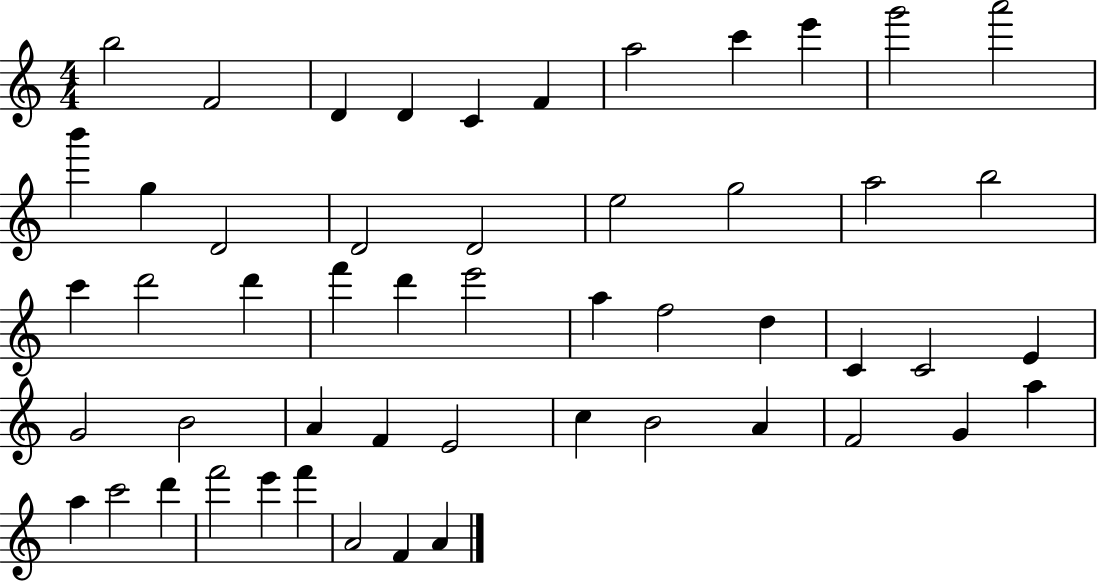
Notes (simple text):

B5/h F4/h D4/q D4/q C4/q F4/q A5/h C6/q E6/q G6/h A6/h B6/q G5/q D4/h D4/h D4/h E5/h G5/h A5/h B5/h C6/q D6/h D6/q F6/q D6/q E6/h A5/q F5/h D5/q C4/q C4/h E4/q G4/h B4/h A4/q F4/q E4/h C5/q B4/h A4/q F4/h G4/q A5/q A5/q C6/h D6/q F6/h E6/q F6/q A4/h F4/q A4/q